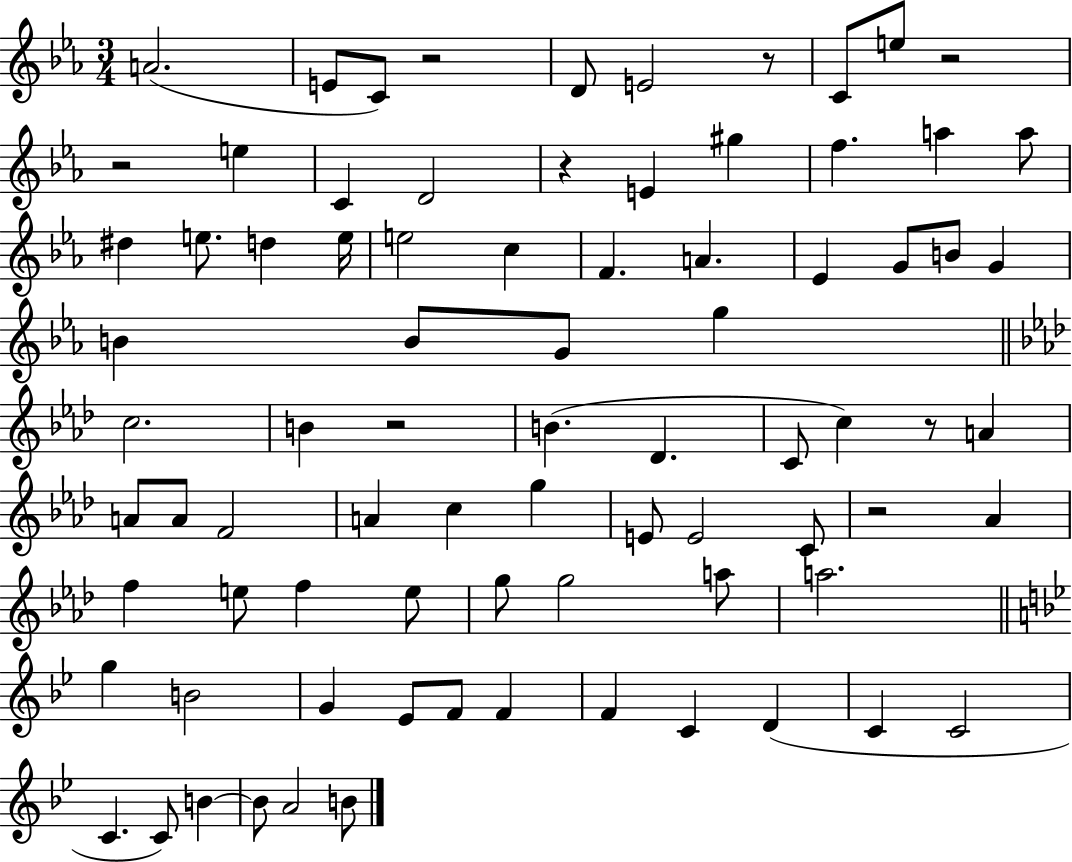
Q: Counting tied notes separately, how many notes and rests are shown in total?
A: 81